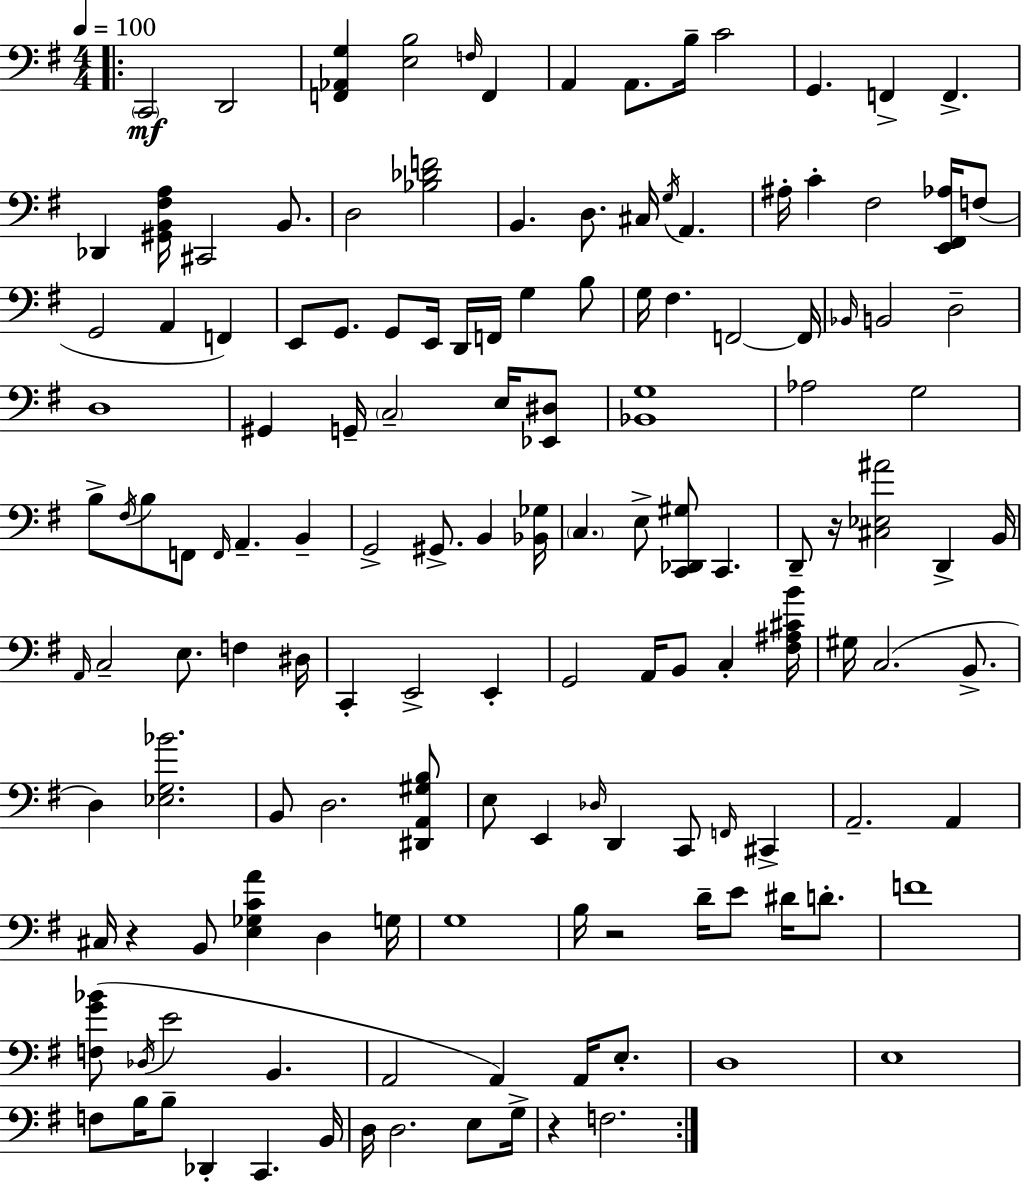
C2/h D2/h [F2,Ab2,G3]/q [E3,B3]/h {F3/s} F2/q A2/q A2/e. B3/s C4/h G2/q. F2/q F2/q. Db2/q [G#2,B2,F#3,A3]/s C#2/h B2/e. D3/h [Bb3,Db4,F4]/h B2/q. D3/e. C#3/s {G3/s} A2/q. A#3/s C4/q F#3/h [E2,F#2,Ab3]/s F3/e G2/h A2/q F2/q E2/e G2/e. G2/e E2/s D2/s F2/s G3/q B3/e G3/s F#3/q. F2/h F2/s {Bb2/s} B2/h D3/h D3/w G#2/q G2/s C3/h E3/s [Eb2,D#3]/e [Bb2,G3]/w Ab3/h G3/h B3/e {F#3/s} B3/e F2/e {F2/s} A2/q. B2/q G2/h G#2/e. B2/q [Bb2,Gb3]/s C3/q. E3/e [C2,Db2,G#3]/e C2/q. D2/e R/s [C#3,Eb3,A#4]/h D2/q B2/s {A2/s} C3/h E3/e. F3/q D#3/s C2/q E2/h E2/q G2/h A2/s B2/e C3/q [F#3,A#3,C#4,B4]/s G#3/s C3/h. B2/e. D3/q [Eb3,G3,Bb4]/h. B2/e D3/h. [D#2,A2,G#3,B3]/e E3/e E2/q {Db3/s} D2/q C2/e {F2/s} C#2/q A2/h. A2/q C#3/s R/q B2/e [E3,Gb3,C4,A4]/q D3/q G3/s G3/w B3/s R/h D4/s E4/e D#4/s D4/e. F4/w [F3,G4,Bb4]/e {Db3/s} E4/h B2/q. A2/h A2/q A2/s E3/e. D3/w E3/w F3/e B3/s B3/e Db2/q C2/q. B2/s D3/s D3/h. E3/e G3/s R/q F3/h.